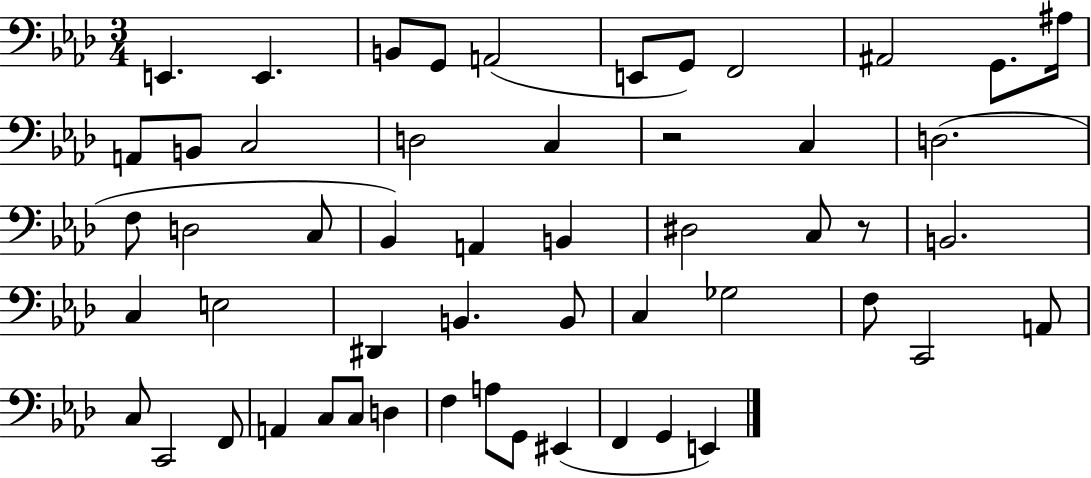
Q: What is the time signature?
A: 3/4